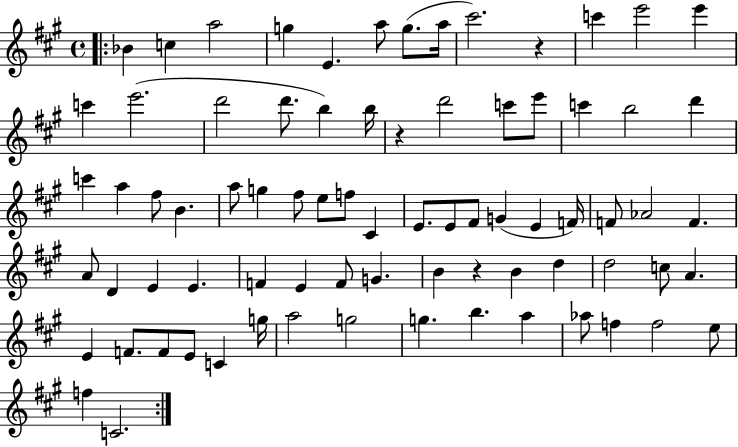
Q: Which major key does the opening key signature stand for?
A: A major